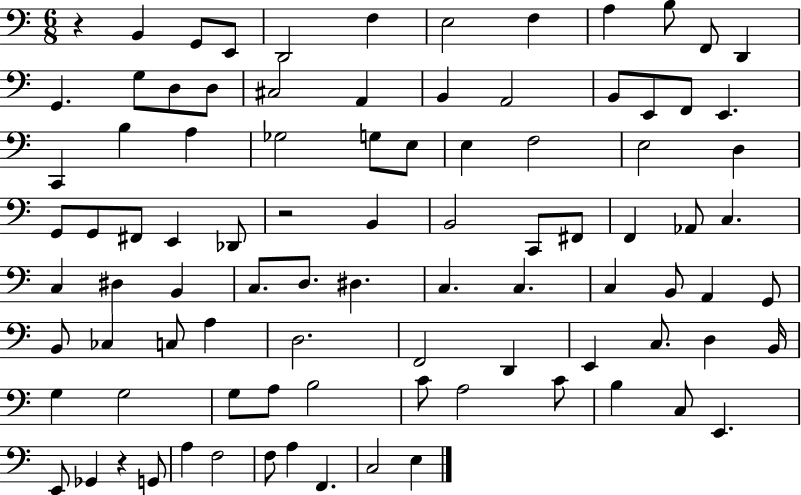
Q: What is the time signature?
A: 6/8